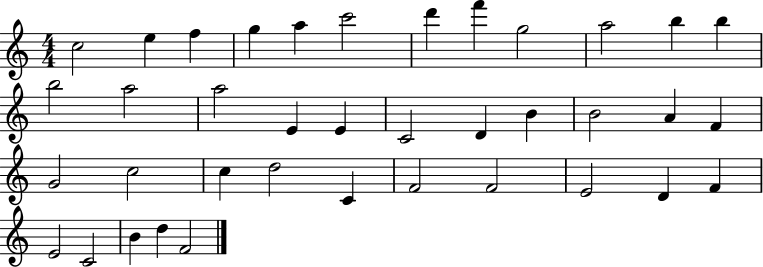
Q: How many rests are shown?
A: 0